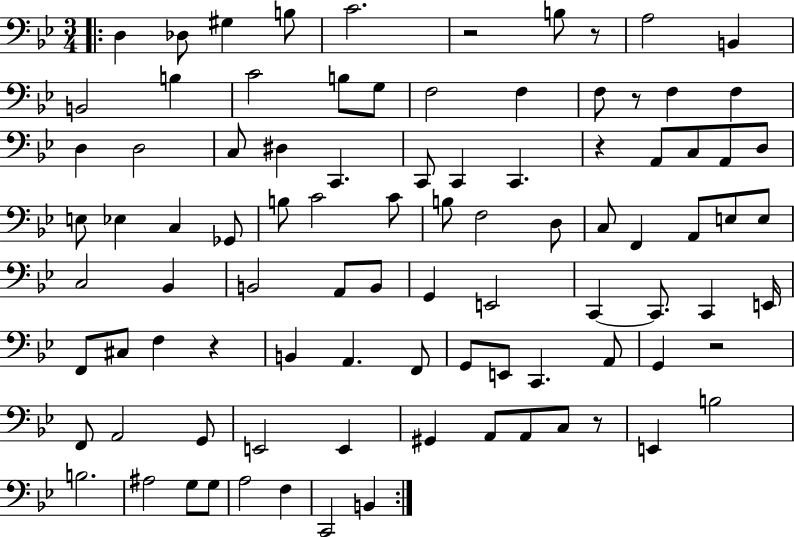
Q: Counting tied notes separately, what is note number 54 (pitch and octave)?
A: C2